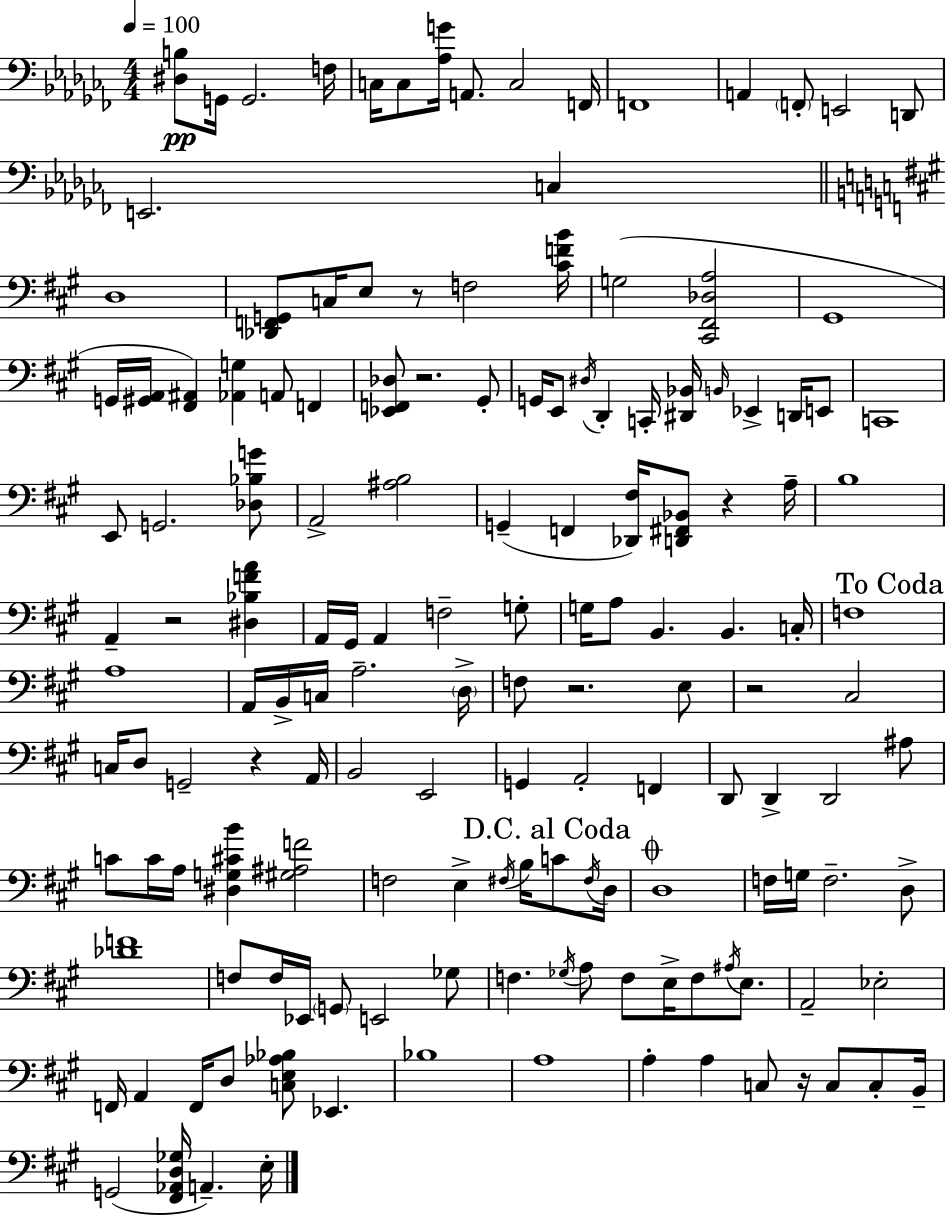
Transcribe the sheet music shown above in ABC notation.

X:1
T:
M:4/4
L:1/8
Q:1/4=100
K:Abm clef=bass
!pp![^D,=B,] =G,,/2 =G,,6 =F,/2 | =C,/2 =C, [A,=G]/2 =A,,3/2 =C,4 =F,,/2 | =F,,8 | =A,,2 .=F,, =E,,4 =D,, |
=E,,6 =C,2 ||
K:A clef=bass
D,8 | [_D,,=F,,=G,,] =C,/2 E, z =F,4 [^C=FB]/2 | (=G,4 [C,,F,,_D,A,]4 | G,,8 |
=G,,/2 [^G,,A,,]/2 [F,,^A,,]2) [_A,,=G,]2 =A,, =F,,2 | [_E,,=F,,_D,] z6 .G,, | =G,,/2 E,, {/^D,/2} .=D,,2 .=C,,/2 [^D,,_B,,]/2 {=B,,/2} !accent!_E,,2 =D,,/2 =E,, | =C,,8 |
E,, =G,,6 [_D,_B,=G] | !accent!A,,4 [^A,B,]4 | (!tenuto!=G,,2 =F,,2 [_D,,^F,]/2) [=D,,^F,,_B,,] z2 !tenuto!A,/2 | B,8 |
!tenuto!A,,2 z4 [^D,_B,=FA]2 | A,,/2 G,,/2 A,,2 !tenuto!=F,4 .=G, | =G,/2 A, B,,3 B,,3 .=C,/2 | =F,8 "^To Coda"|
A,8 | A,,/2 !accent!B,,/2 =C,/2 !tenuto!A,6 !accent!D,/2 | =F, z6 E, | z4 C,4 |
=C,/2 D, !tenuto!=G,,4 z2 A,,/2 | B,,4 E,,4 | =G,,2 .A,,4 =F,,2 | D,, !accent!D,,2 D,,4 ^A, |
=C =C/2 A,/2 [^D,=G,^CB]2 [^G,^A,=F]4 | =F,4 !accent!E,2 {/^F,/2} B,/2 =C {/^F,/2} D,/2 "^D.C. al Coda"| !coda!D,8 | =F,/2 =G,/2 !tenuto!=F,6 !accent!D, |
[_D=F]8 | =F, =F,/2 _E,,/2 =G,, =E,,4 _G, | =F,3 {/_G,/2} A, =F, !accent!E,/2 =F, {/^A,/2} E,3/2 | !tenuto!A,,4 ._E,4 |
=F,,/2 A,,2 =F,,/2 D, [=C,E,_A,_B,] _E,,3 | _B,8 | A,8 | .A,2 A,2 =C, z/2 =C, .=C, !tenuto!B,,/2 |
(=G,,4 [F,,_A,,D,_G,]/2 !tenuto!=A,,3) .E,/2 |]